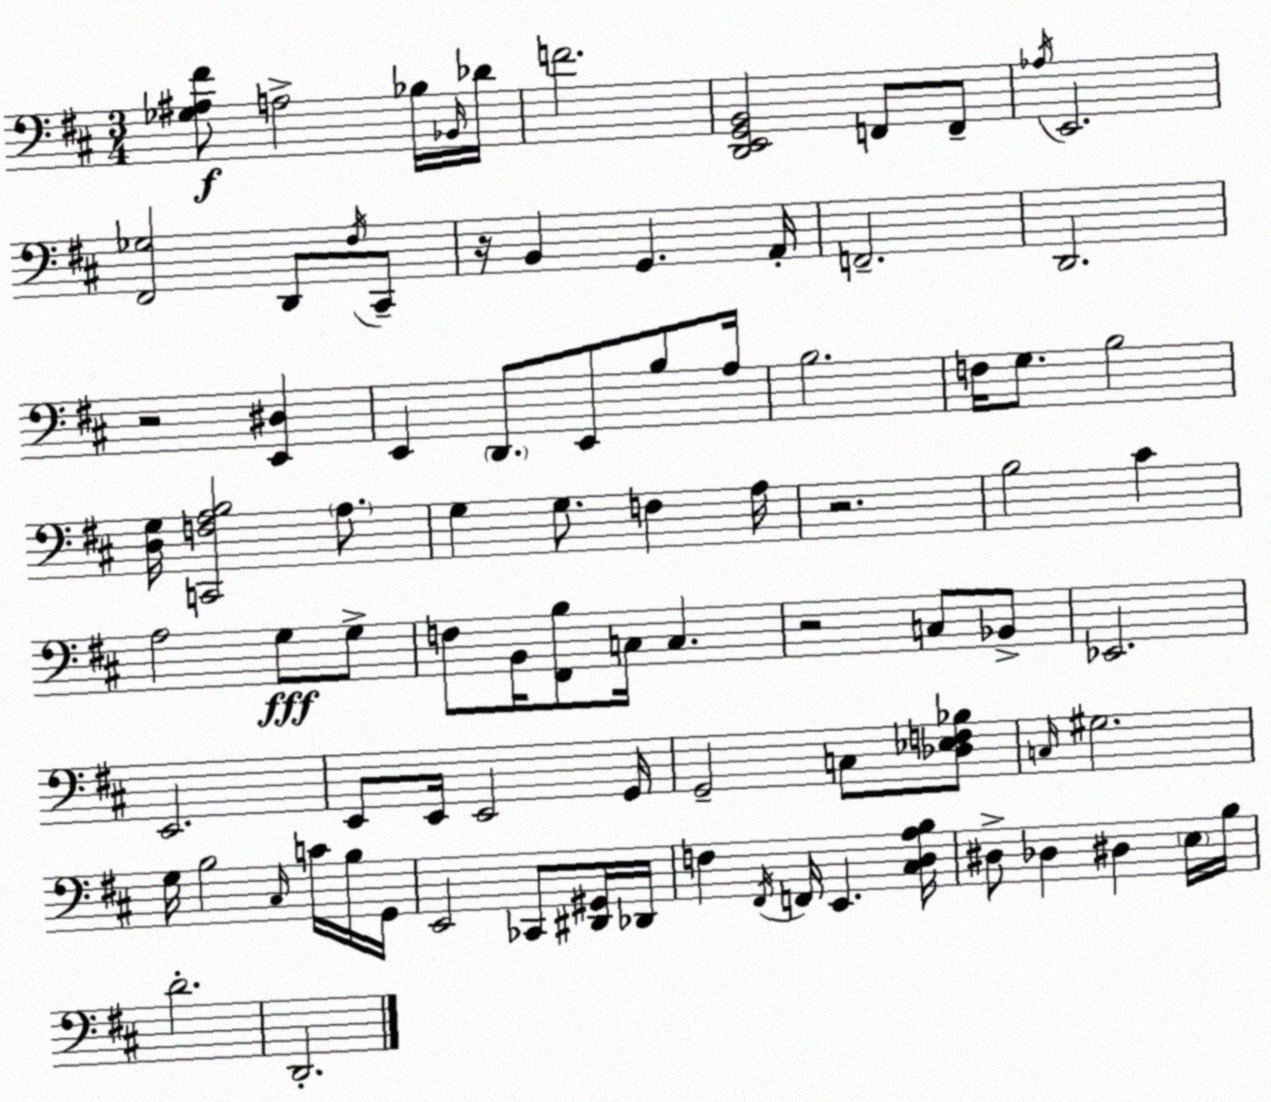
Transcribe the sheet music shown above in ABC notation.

X:1
T:
M:3/4
L:1/8
K:D clef=bass
!f![_G,^A,F] !accent!=A,4 _B,/2 {_B,,/2} _D/2 | =F6 | [D,,E,,G,,B,,]4 =F,, !tenuto!=F,, | {/_A,/2} E,,6 |
[F,,_G,]4 D,, {/F,/2} !tenuto!C,, | z/2 B,,2 G,,3 .A,,/2 | !tenuto!=F,,6 | D,,6 |
z4 [E,,^D,]2 | E,,2 D,,3/2 E,, B, A,/2 | B,6 | =F,/2 G,3/2 B,4 |
[D,G,]/2 [=C,,=F,A,B,]4 A,3/2 | G,2 G,3/2 =F,2 A,/2 | z6 | B,4 C2 |
A,4 !fff!G, !accent!G, | =F, B,,/2 [^F,,B,] =C,/2 =C,3 | z4 =C, !accent!_B,, | _E,,6 |
E,,6 | E,, E,,/2 E,,4 G,,/2 | !tenuto!G,,4 =C, [_D,_E,=F,_B,] | {=C,/2} ^G,6 |
G,/2 B,4 {C,/2} =C/2 B,/2 G,,/2 | E,,4 _C,, [^D,,^G,,]/2 _D,,/2 | =F,2 {/^F,,/2} =F,,/2 E,,3 [C,D,A,B,]/2 | !accent!^D, _D,2 ^D,2 E,/2 B,/2 |
.D6 | .D,,6 |]